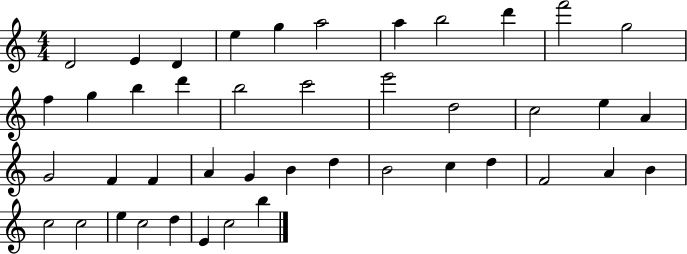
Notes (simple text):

D4/h E4/q D4/q E5/q G5/q A5/h A5/q B5/h D6/q F6/h G5/h F5/q G5/q B5/q D6/q B5/h C6/h E6/h D5/h C5/h E5/q A4/q G4/h F4/q F4/q A4/q G4/q B4/q D5/q B4/h C5/q D5/q F4/h A4/q B4/q C5/h C5/h E5/q C5/h D5/q E4/q C5/h B5/q